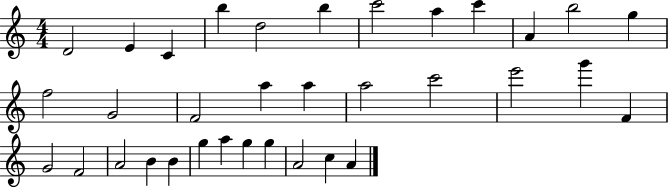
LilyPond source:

{
  \clef treble
  \numericTimeSignature
  \time 4/4
  \key c \major
  d'2 e'4 c'4 | b''4 d''2 b''4 | c'''2 a''4 c'''4 | a'4 b''2 g''4 | \break f''2 g'2 | f'2 a''4 a''4 | a''2 c'''2 | e'''2 g'''4 f'4 | \break g'2 f'2 | a'2 b'4 b'4 | g''4 a''4 g''4 g''4 | a'2 c''4 a'4 | \break \bar "|."
}